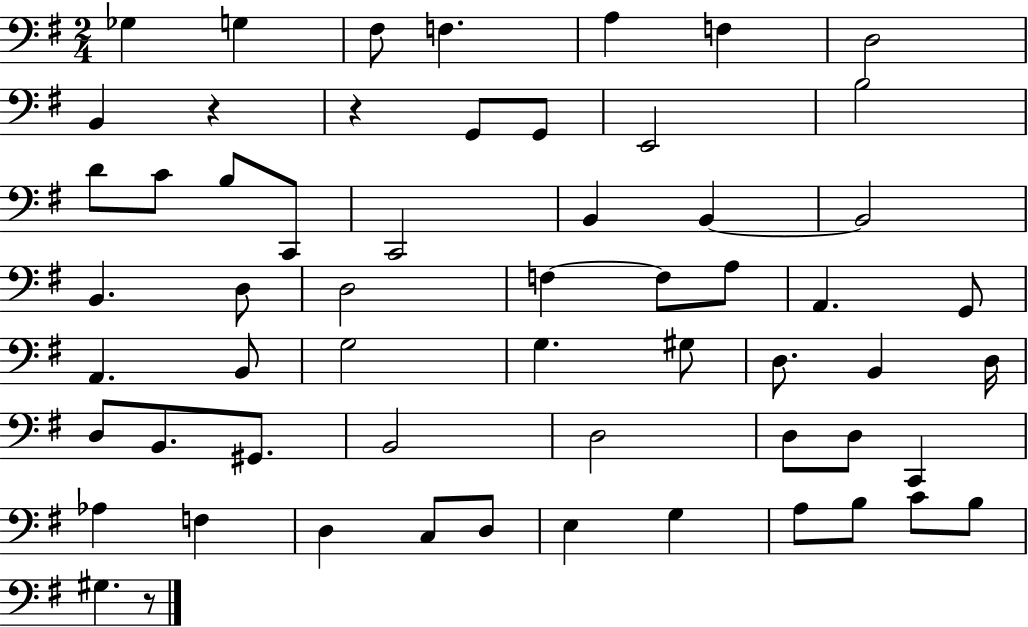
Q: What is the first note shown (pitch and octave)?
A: Gb3